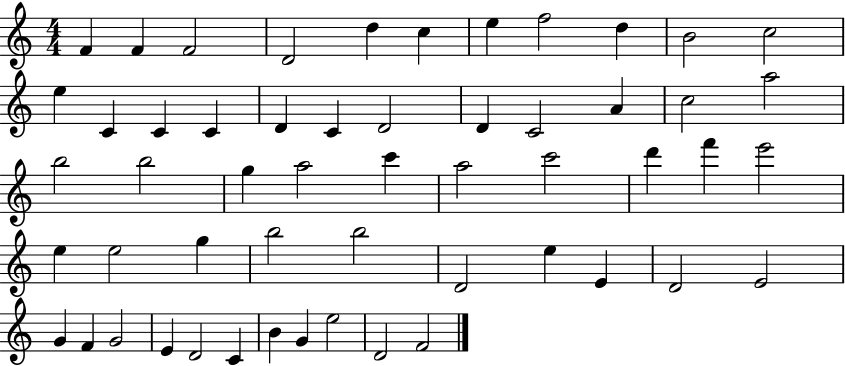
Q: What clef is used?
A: treble